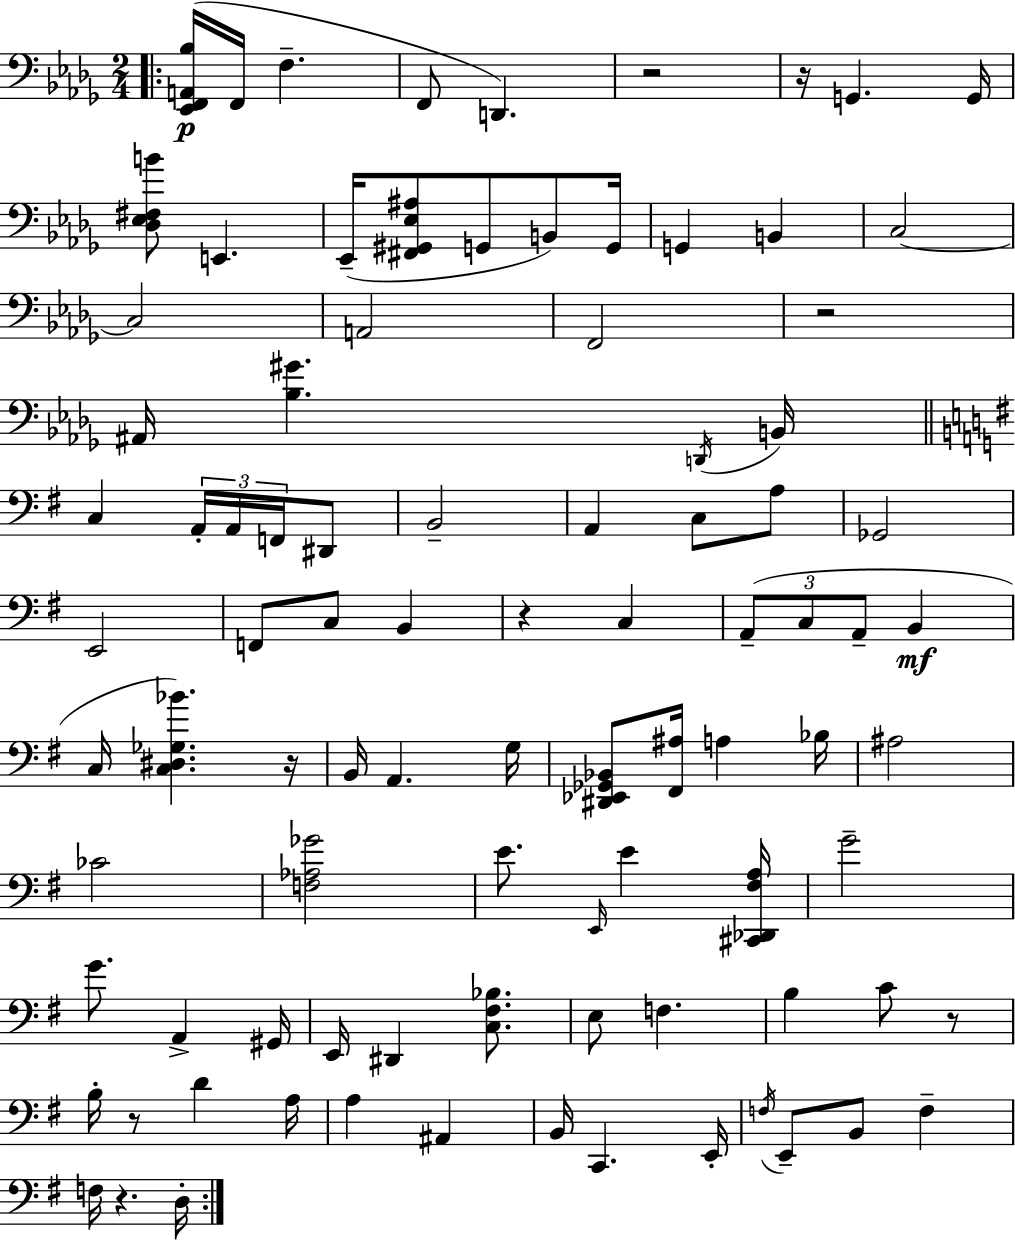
X:1
T:
M:2/4
L:1/8
K:Bbm clef=bass
|: (!p![E,,F,,=A,,B,]/2 F,,/2 !tenuto!F,3 | F,, =D,,3) | z4 | z/2 =G,,3 =G,,/2 |
[D,E,^F,=B] =E,,3 | (!tenuto!E,,/2 [^F,,^G,,E,^A,] =G,, =B,,) =G,,/2 | =G,,2 =B,,2 | C,4- |
C,4 | =A,,4 | F,,4 | z4 |
^A,,/2 [B,^G]3 {/=D,,/2} =B,,/2 ||
K:Em clef=bass
C,2 (3.A,,/2 A,,/2 =F,,/2 ^D,, | !tenuto!B,,4 | A,,2 C, A, | _G,,4 |
E,,4 | =F,, C, B,,2 | z2 C,2 | (3(!tenuto!A,, C, !tenuto!A,, !mf!B,,2 |
C,/2 [C,^D,_G,_B]3) z/2 | B,,/2 A,,3 G,/2 | [^D,,_E,,_G,,_B,,] [F,,^A,]/2 =A,2 _B,/2 | ^A,4 |
_C4 | [=F,_A,_G]4 | E3/2 {E,,/2} E2 [^C,,_D,,F,A,]/2 | !tenuto!G4 |
G3/2 !accent!A,,2 ^G,,/2 | E,,/2 ^D,,2 [C,F,_B,]3/2 | E, =F,3 | B,2 C z |
.B,/2 z D2 A,/2 | A,2 ^A,,2 | B,,/2 C,,3 .E,,/2 | {/=F,/2} !tenuto!E,, B,, !tenuto!=F,2 |
=F,/2 z3 .D,/2 :|